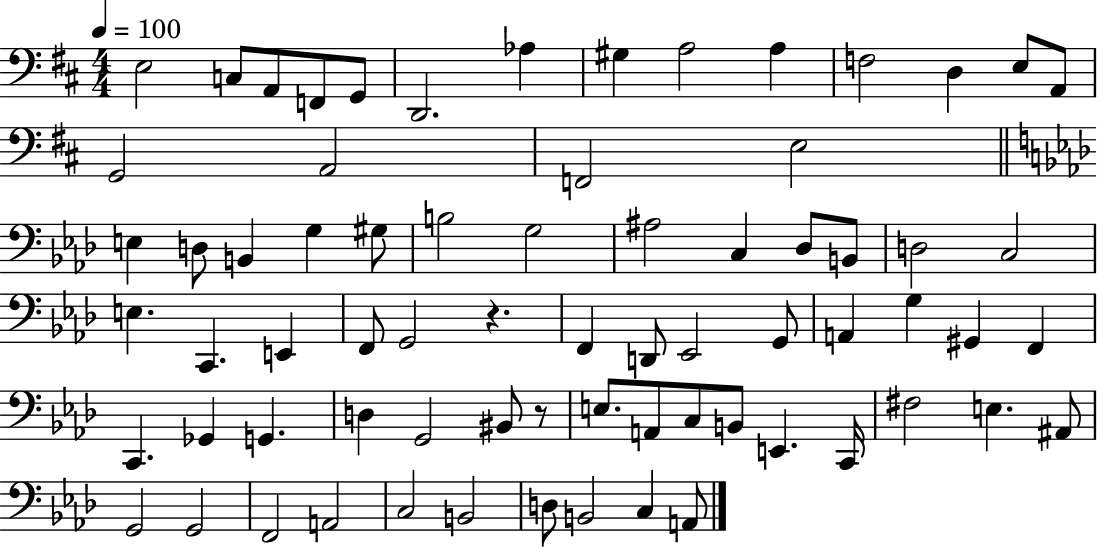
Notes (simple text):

E3/h C3/e A2/e F2/e G2/e D2/h. Ab3/q G#3/q A3/h A3/q F3/h D3/q E3/e A2/e G2/h A2/h F2/h E3/h E3/q D3/e B2/q G3/q G#3/e B3/h G3/h A#3/h C3/q Db3/e B2/e D3/h C3/h E3/q. C2/q. E2/q F2/e G2/h R/q. F2/q D2/e Eb2/h G2/e A2/q G3/q G#2/q F2/q C2/q. Gb2/q G2/q. D3/q G2/h B#2/e R/e E3/e. A2/e C3/e B2/e E2/q. C2/s F#3/h E3/q. A#2/e G2/h G2/h F2/h A2/h C3/h B2/h D3/e B2/h C3/q A2/e